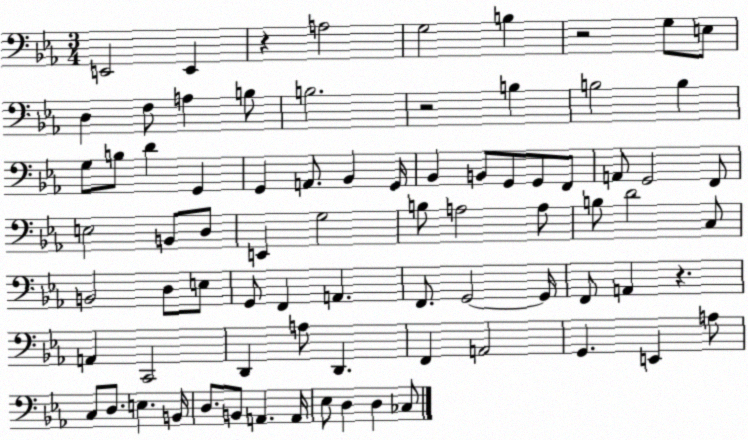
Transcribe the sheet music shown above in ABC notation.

X:1
T:
M:3/4
L:1/8
K:Eb clef=bass
=E,,4 =E,,2 | z2 =A,4 | G,4 =B,2 | z4 G, =E, |
D,2 F, =A,2 =B, | =B,6 | z4 =B,2 | =B,4 =B,2 |
G, =B, D2 G,,2 | G,,2 =A,,3/2 B,,2 G,,/2 | B,,2 =B,, G,, G,, F,, | =A,, G,,4 F,, |
=E,4 =B,, D, | =E,,2 G,4 | =B, =A,4 =A, | =B, D4 C, |
=B,,4 D, =E, | G,, F,,2 =A,,3 | F,,3/2 G,,4- G,,/2 | F,, =A,,2 z3 |
=A,,2 C,,4 | D,,2 =A, D,,3 | F,,2 =A,,4 | G,,3 =E,,2 =A, |
C, D,3/2 =E,3 =B,,/2 | D,3/2 =B,, =A,,3 =A,,/2 | E, D,2 D,2 _C, |]